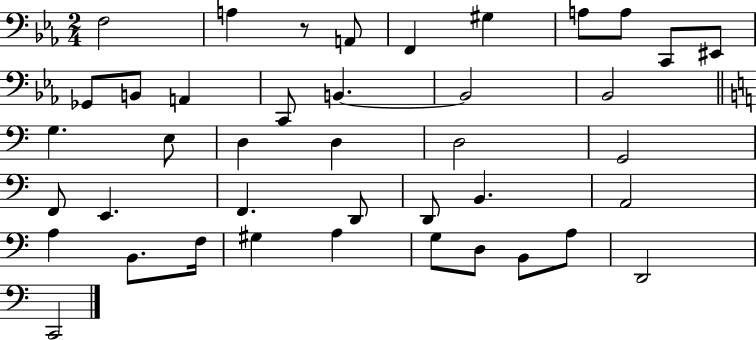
{
  \clef bass
  \numericTimeSignature
  \time 2/4
  \key ees \major
  f2 | a4 r8 a,8 | f,4 gis4 | a8 a8 c,8 eis,8 | \break ges,8 b,8 a,4 | c,8 b,4.~ | b,2 | bes,2 | \break \bar "||" \break \key c \major g4. e8 | d4 d4 | d2 | g,2 | \break f,8 e,4. | f,4. d,8 | d,8 b,4. | a,2 | \break a4 b,8. f16 | gis4 a4 | g8 d8 b,8 a8 | d,2 | \break c,2 | \bar "|."
}